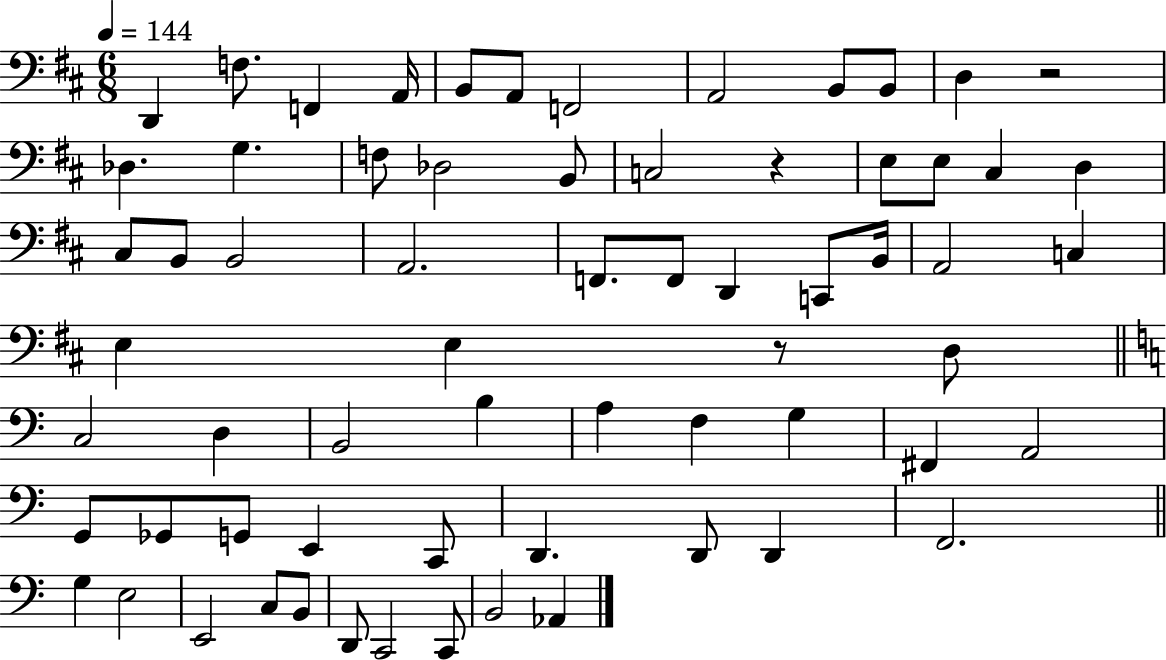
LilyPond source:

{
  \clef bass
  \numericTimeSignature
  \time 6/8
  \key d \major
  \tempo 4 = 144
  d,4 f8. f,4 a,16 | b,8 a,8 f,2 | a,2 b,8 b,8 | d4 r2 | \break des4. g4. | f8 des2 b,8 | c2 r4 | e8 e8 cis4 d4 | \break cis8 b,8 b,2 | a,2. | f,8. f,8 d,4 c,8 b,16 | a,2 c4 | \break e4 e4 r8 d8 | \bar "||" \break \key c \major c2 d4 | b,2 b4 | a4 f4 g4 | fis,4 a,2 | \break g,8 ges,8 g,8 e,4 c,8 | d,4. d,8 d,4 | f,2. | \bar "||" \break \key c \major g4 e2 | e,2 c8 b,8 | d,8 c,2 c,8 | b,2 aes,4 | \break \bar "|."
}